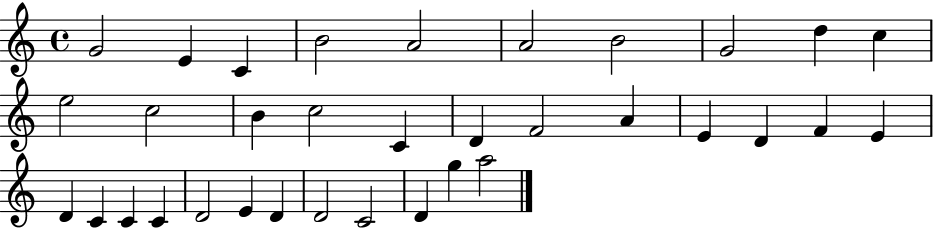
G4/h E4/q C4/q B4/h A4/h A4/h B4/h G4/h D5/q C5/q E5/h C5/h B4/q C5/h C4/q D4/q F4/h A4/q E4/q D4/q F4/q E4/q D4/q C4/q C4/q C4/q D4/h E4/q D4/q D4/h C4/h D4/q G5/q A5/h